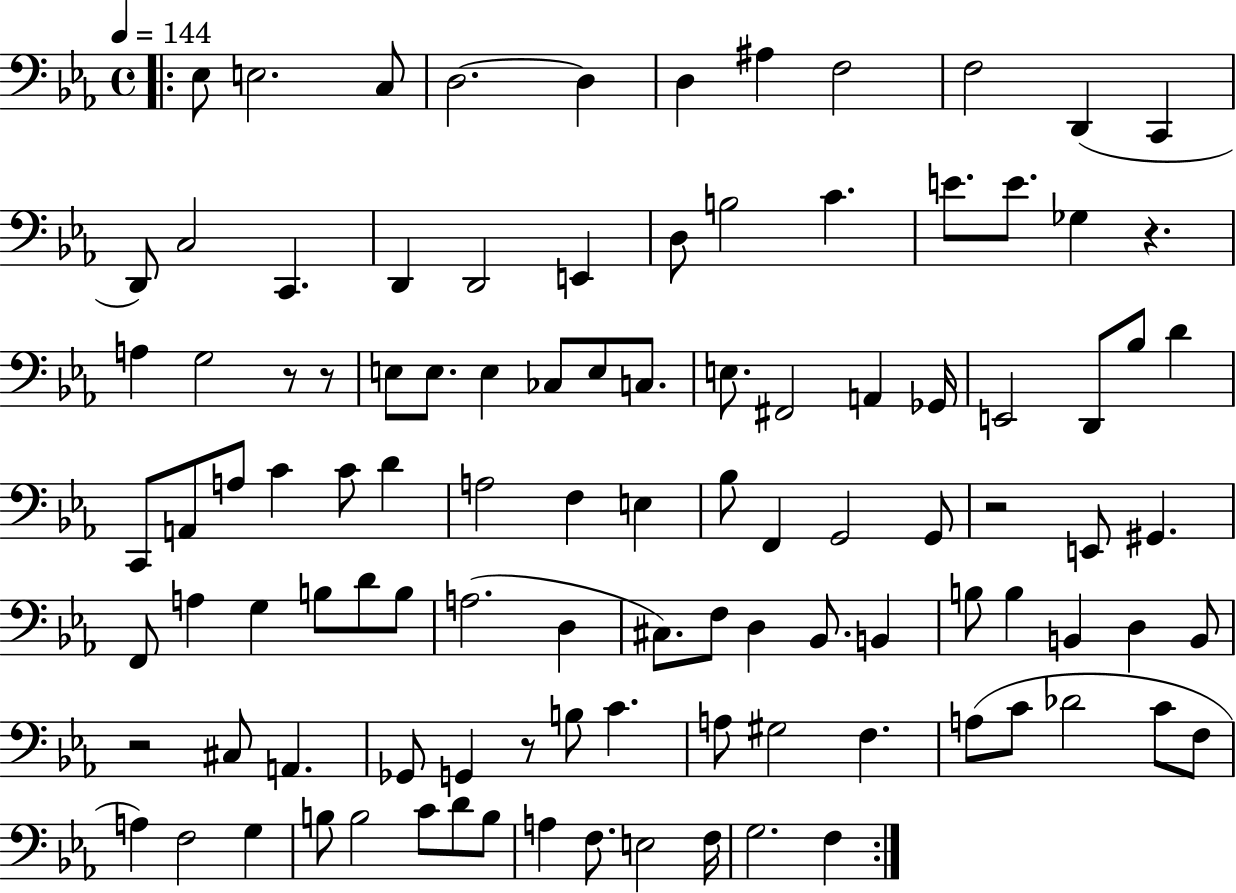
Eb3/e E3/h. C3/e D3/h. D3/q D3/q A#3/q F3/h F3/h D2/q C2/q D2/e C3/h C2/q. D2/q D2/h E2/q D3/e B3/h C4/q. E4/e. E4/e. Gb3/q R/q. A3/q G3/h R/e R/e E3/e E3/e. E3/q Cb3/e E3/e C3/e. E3/e. F#2/h A2/q Gb2/s E2/h D2/e Bb3/e D4/q C2/e A2/e A3/e C4/q C4/e D4/q A3/h F3/q E3/q Bb3/e F2/q G2/h G2/e R/h E2/e G#2/q. F2/e A3/q G3/q B3/e D4/e B3/e A3/h. D3/q C#3/e. F3/e D3/q Bb2/e. B2/q B3/e B3/q B2/q D3/q B2/e R/h C#3/e A2/q. Gb2/e G2/q R/e B3/e C4/q. A3/e G#3/h F3/q. A3/e C4/e Db4/h C4/e F3/e A3/q F3/h G3/q B3/e B3/h C4/e D4/e B3/e A3/q F3/e. E3/h F3/s G3/h. F3/q